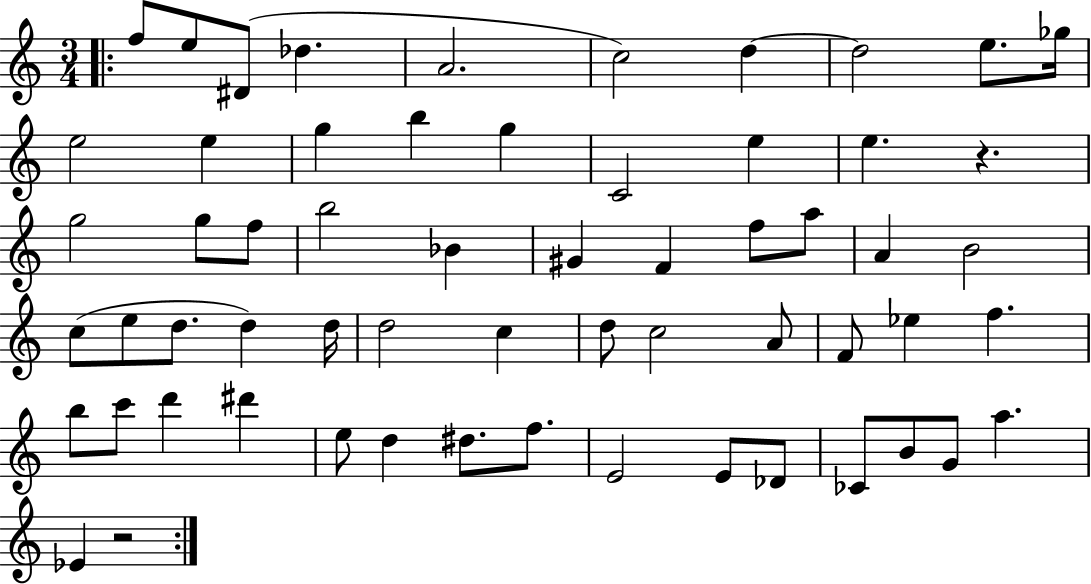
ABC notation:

X:1
T:
M:3/4
L:1/8
K:C
|: f e (^D _d3 | A6 | c4) d2- | d4 e3/2 _g/2 |
e4 e2 | g2 b2 g2 | C4 e2 | e3 z3 |
g4 g f | b4 _B2 | ^G2 F2 f a | A2 B4 |
(c e d3/2 d2) d/2 | d4 c2 | d c4 A | F _e2 f3 |
b c' d'2 ^d'2 | e d2 ^d3/2 f3/2 | E4 E _D | _C B G a3 |
_E2 z4 :|